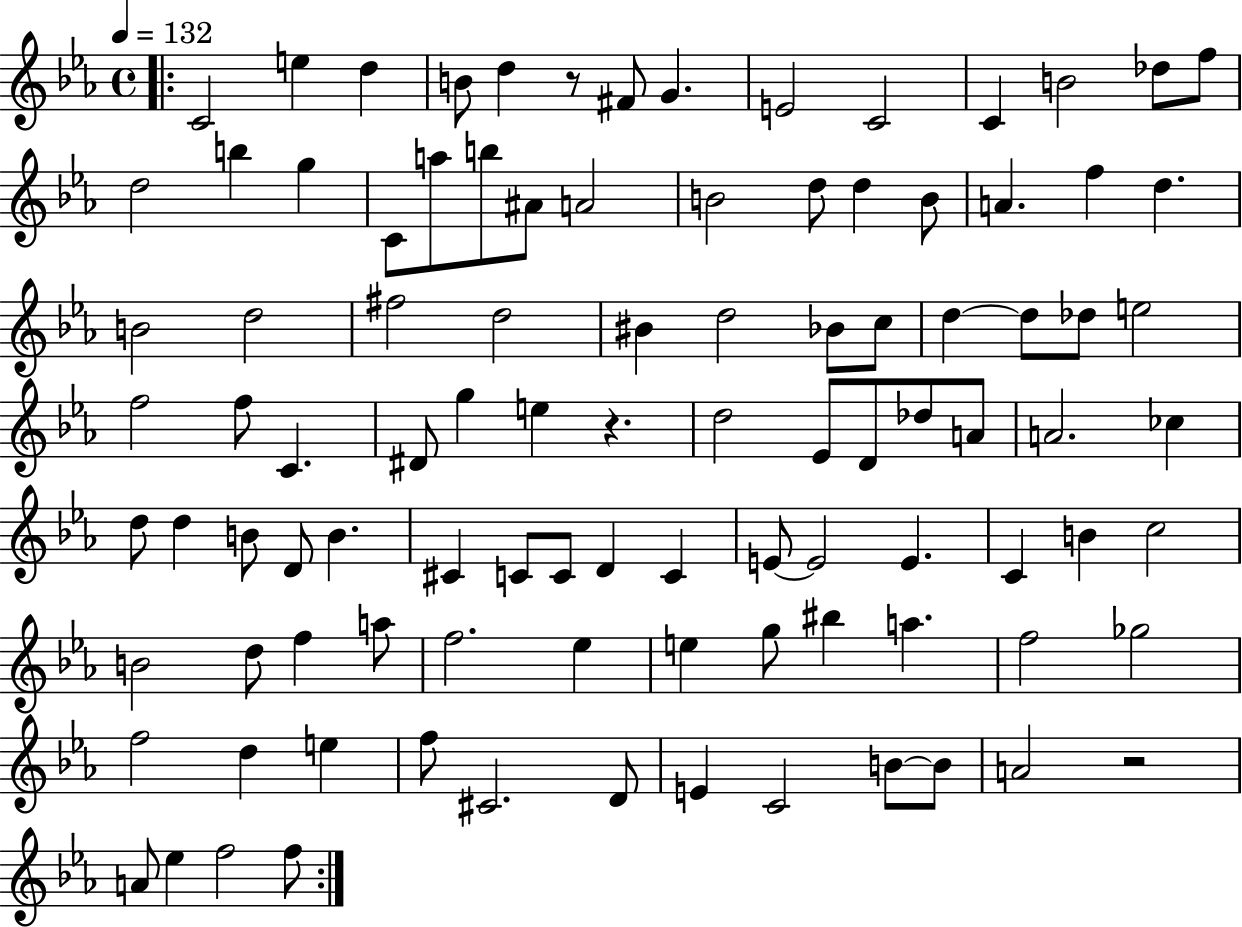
C4/h E5/q D5/q B4/e D5/q R/e F#4/e G4/q. E4/h C4/h C4/q B4/h Db5/e F5/e D5/h B5/q G5/q C4/e A5/e B5/e A#4/e A4/h B4/h D5/e D5/q B4/e A4/q. F5/q D5/q. B4/h D5/h F#5/h D5/h B#4/q D5/h Bb4/e C5/e D5/q D5/e Db5/e E5/h F5/h F5/e C4/q. D#4/e G5/q E5/q R/q. D5/h Eb4/e D4/e Db5/e A4/e A4/h. Cb5/q D5/e D5/q B4/e D4/e B4/q. C#4/q C4/e C4/e D4/q C4/q E4/e E4/h E4/q. C4/q B4/q C5/h B4/h D5/e F5/q A5/e F5/h. Eb5/q E5/q G5/e B#5/q A5/q. F5/h Gb5/h F5/h D5/q E5/q F5/e C#4/h. D4/e E4/q C4/h B4/e B4/e A4/h R/h A4/e Eb5/q F5/h F5/e